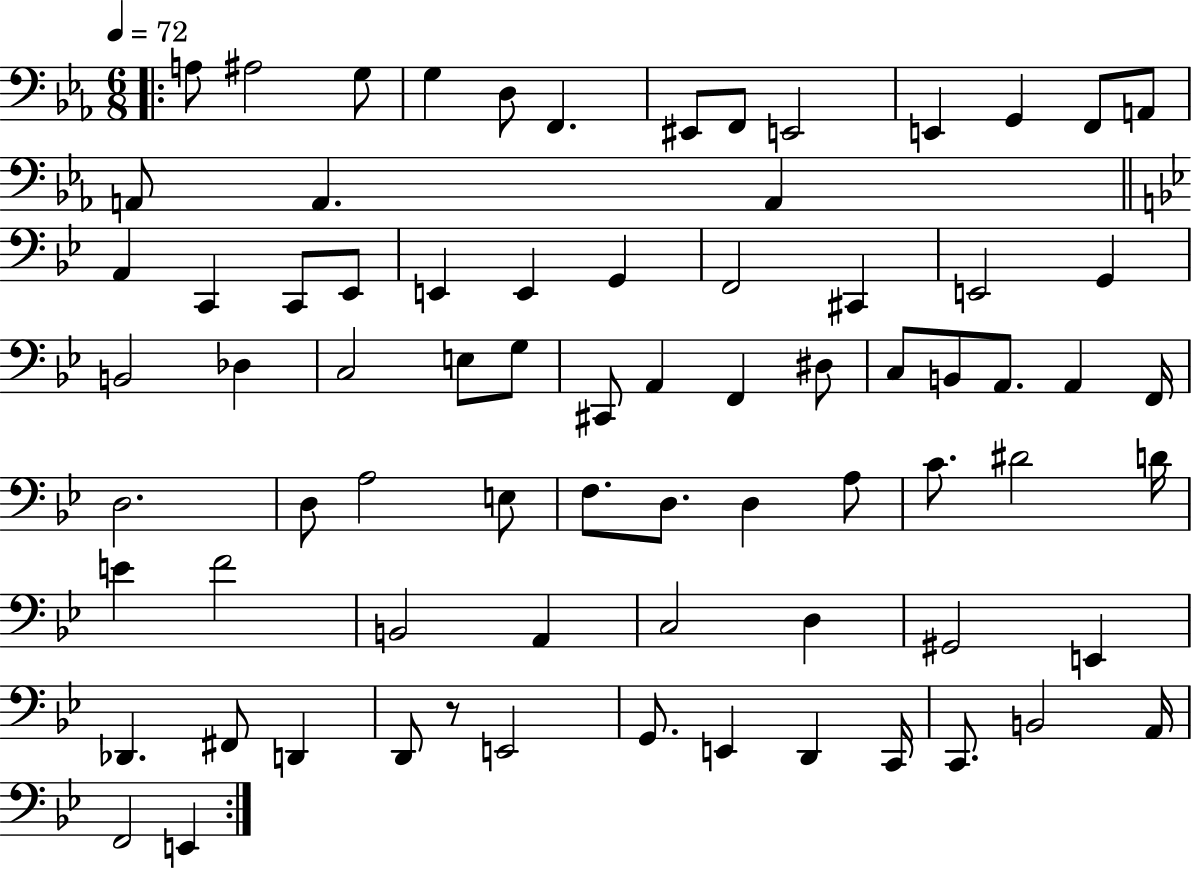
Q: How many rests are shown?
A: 1